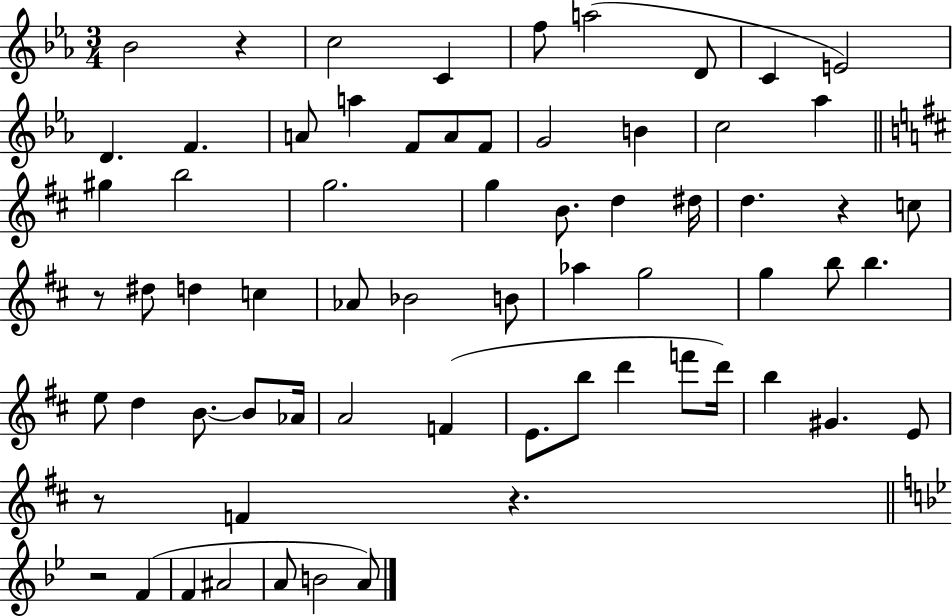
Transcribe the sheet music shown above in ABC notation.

X:1
T:
M:3/4
L:1/8
K:Eb
B4 z2 | c4 C2 | f (=a4 D | C2 =E4) |
D3 F3 | =A =a2 F =A F | G4 =B2 | c4 a2 ||
K:D
^g2 b4 | g6 | g2 B3/2 d2 ^d/2 | d3 z2 =c |
z ^d =d2 =c2 | _A _B4 =B | _a2 g4 | g2 b b3 |
e d2 B3/2- B _A/2 | A4 (=F2 | E3/2 b d'2 =f' d'/2) | b2 ^G3 E |
z =F2 z3 ||
K:Bb
z4 (F2 | F2 ^A4 | A =B4 A) |]